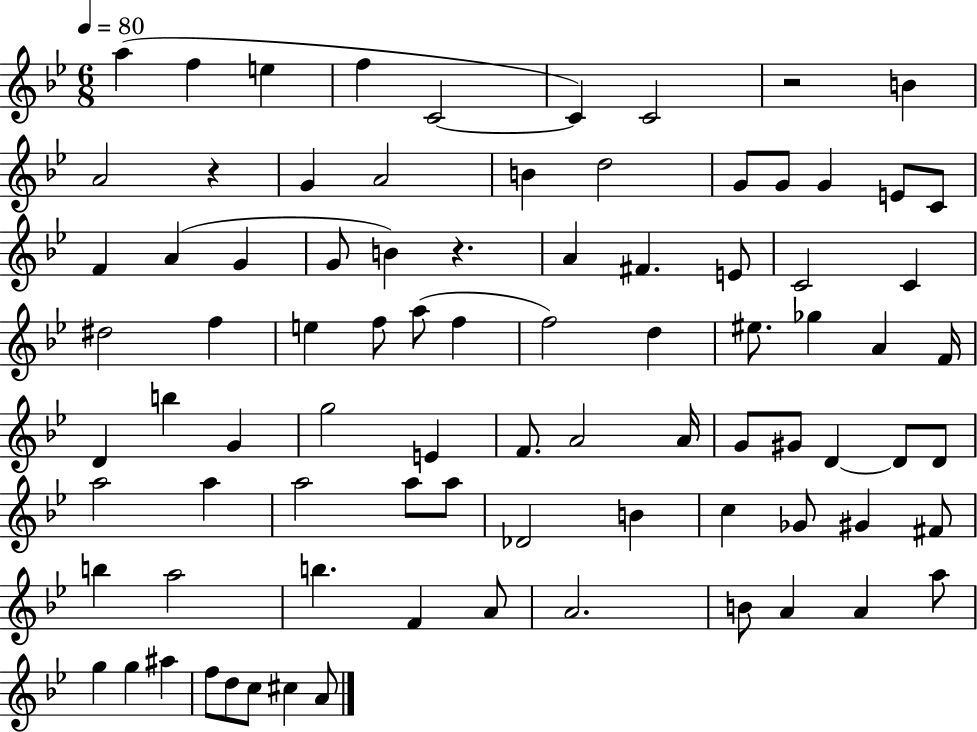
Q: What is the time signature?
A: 6/8